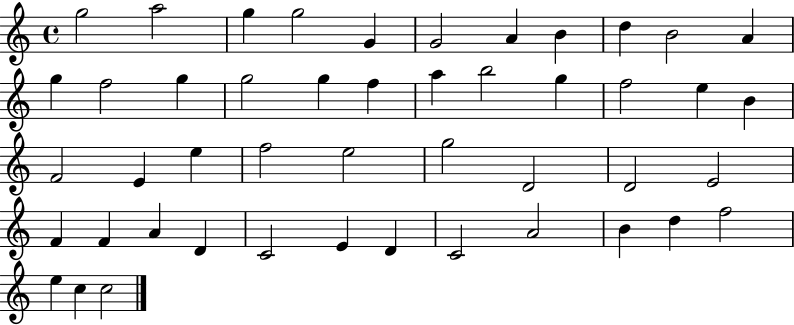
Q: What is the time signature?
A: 4/4